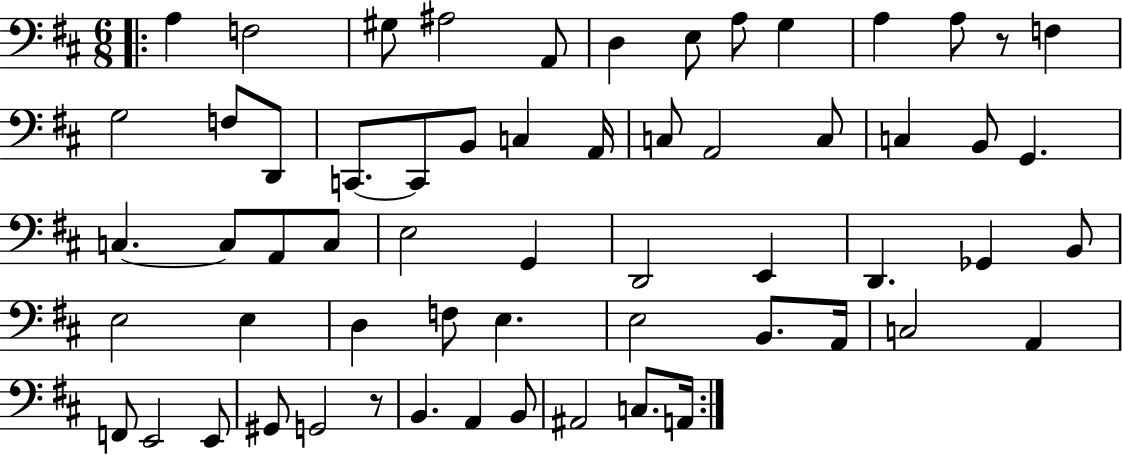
X:1
T:
M:6/8
L:1/8
K:D clef=bass
|: A,2 =F,4 | ^G, ^A,4 =A,, | D,2 E, A, G,2 | A,2 A, z =F,2 |
G,4 =F, D,, | =C,,3/2- =C,, B,, =C,2 A,,/2 | =C, A,,4 =C, | =C,2 B,, G,,3 |
=C,3- =C, A,, =C, | E,4 G,,2 | D,,4 E,,2 | D,,3 _G,,2 B,, |
E,4 E,2 | D,2 =F, E,3 | E,4 B,,3/2 A,,/2 | =C,4 A,,2 |
=F,, E,,4 E,, | ^G,, =G,,4 z | B,,3 A,,2 B,, | ^A,,4 =C,3/2 =A,,/2 :|